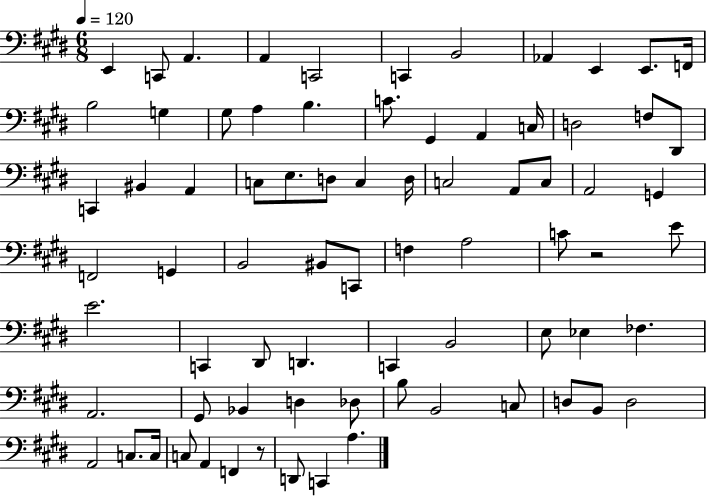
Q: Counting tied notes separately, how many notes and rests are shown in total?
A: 76